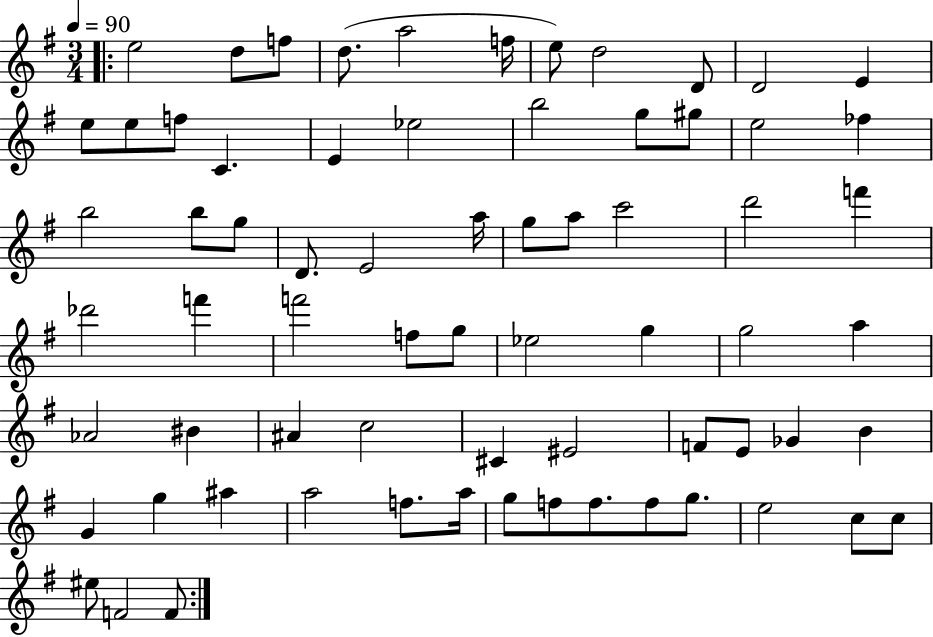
E5/h D5/e F5/e D5/e. A5/h F5/s E5/e D5/h D4/e D4/h E4/q E5/e E5/e F5/e C4/q. E4/q Eb5/h B5/h G5/e G#5/e E5/h Fb5/q B5/h B5/e G5/e D4/e. E4/h A5/s G5/e A5/e C6/h D6/h F6/q Db6/h F6/q F6/h F5/e G5/e Eb5/h G5/q G5/h A5/q Ab4/h B#4/q A#4/q C5/h C#4/q E#4/h F4/e E4/e Gb4/q B4/q G4/q G5/q A#5/q A5/h F5/e. A5/s G5/e F5/e F5/e. F5/e G5/e. E5/h C5/e C5/e E#5/e F4/h F4/e